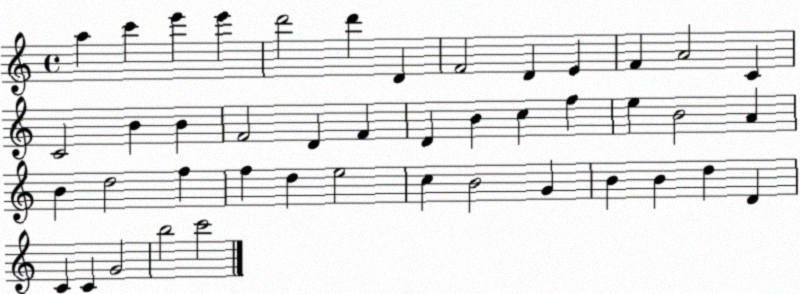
X:1
T:
M:C
L:1/8
K:C
a2 c'2 e'2 e'2 | d'4 d'2 D2 | F4 D2 E2 | F2 A4 C2 |
C4 B2 B2 | F4 D2 F2 | D2 B2 c2 f2 | e2 B4 A2 |
B2 d4 f2 | f2 d2 e4 | c2 B4 G2 | B2 B2 d2 D2 |
C2 C2 G4 | b4 c'4 |]